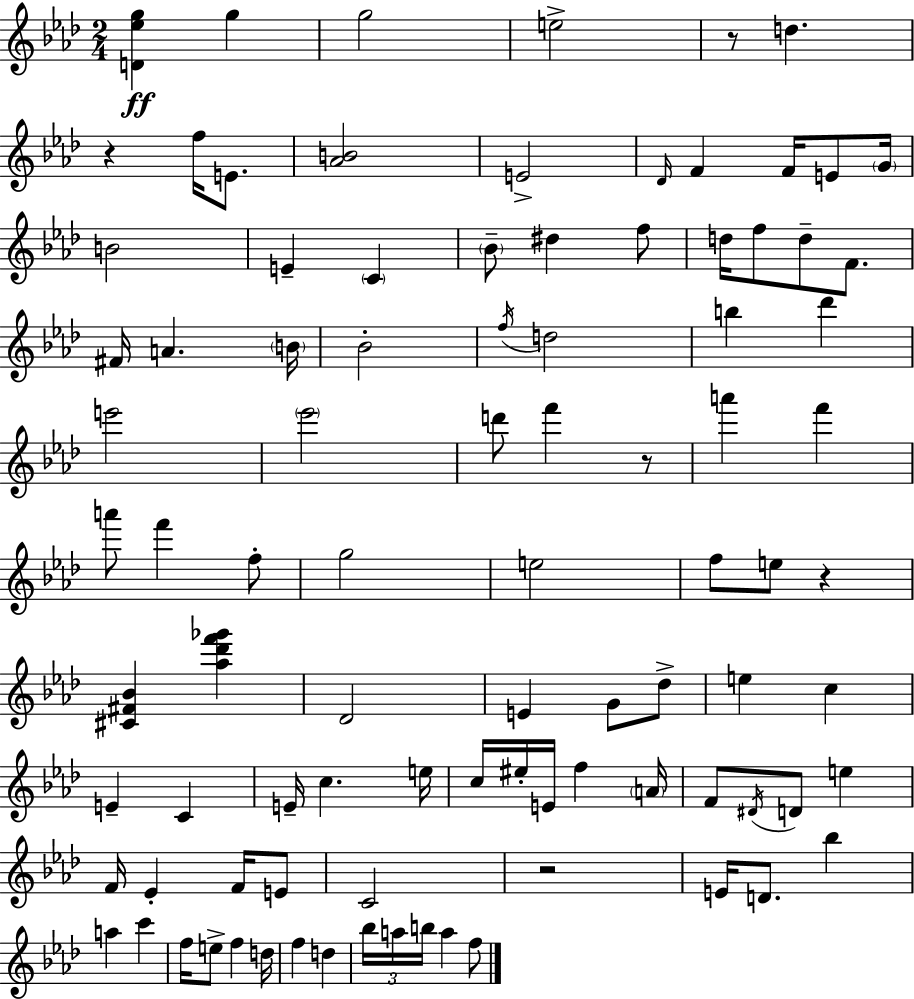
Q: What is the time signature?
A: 2/4